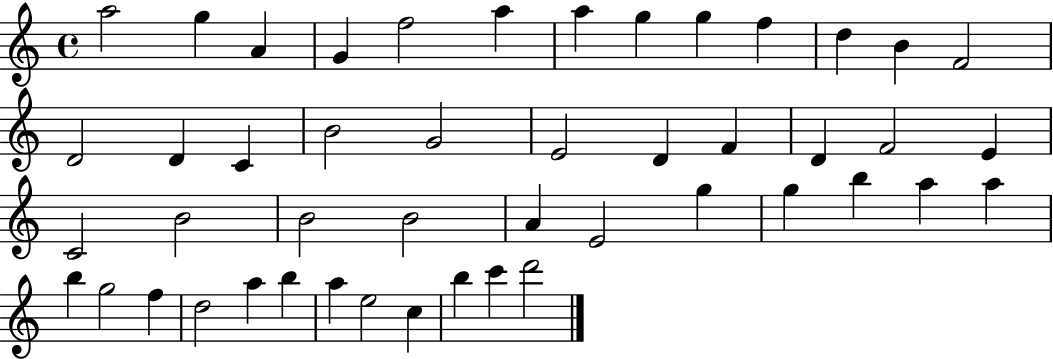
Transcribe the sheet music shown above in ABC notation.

X:1
T:
M:C
L:1/8
K:C
a4 g2 A2 | G2 f4 a2 | a2 g2 g2 f2 | d2 B2 F4 |
D4 D2 C2 | B4 G4 | E4 D2 F2 | D2 F4 E2 |
C4 B4 | B4 B4 | A2 E4 g2 | g2 b2 a2 a2 |
b2 g4 f2 | d4 a2 b2 | a2 e4 c2 | b2 c'2 d'4 |]